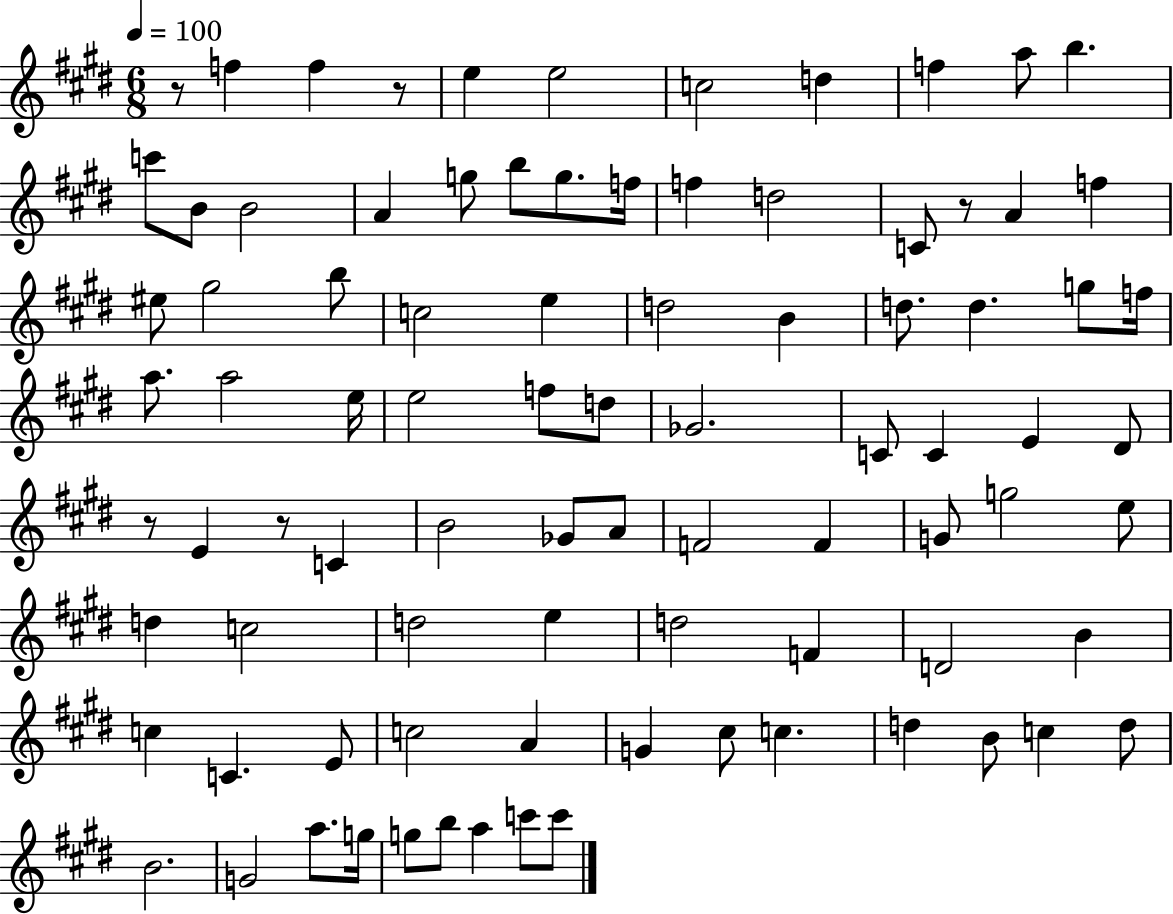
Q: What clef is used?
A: treble